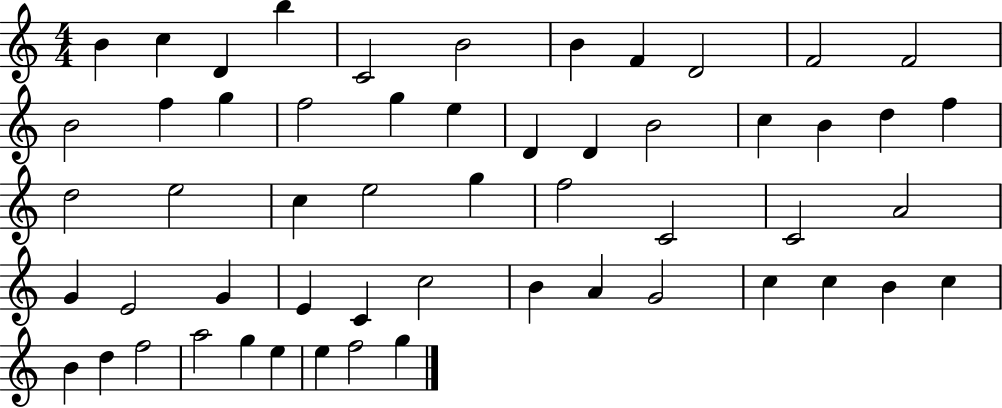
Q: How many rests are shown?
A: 0